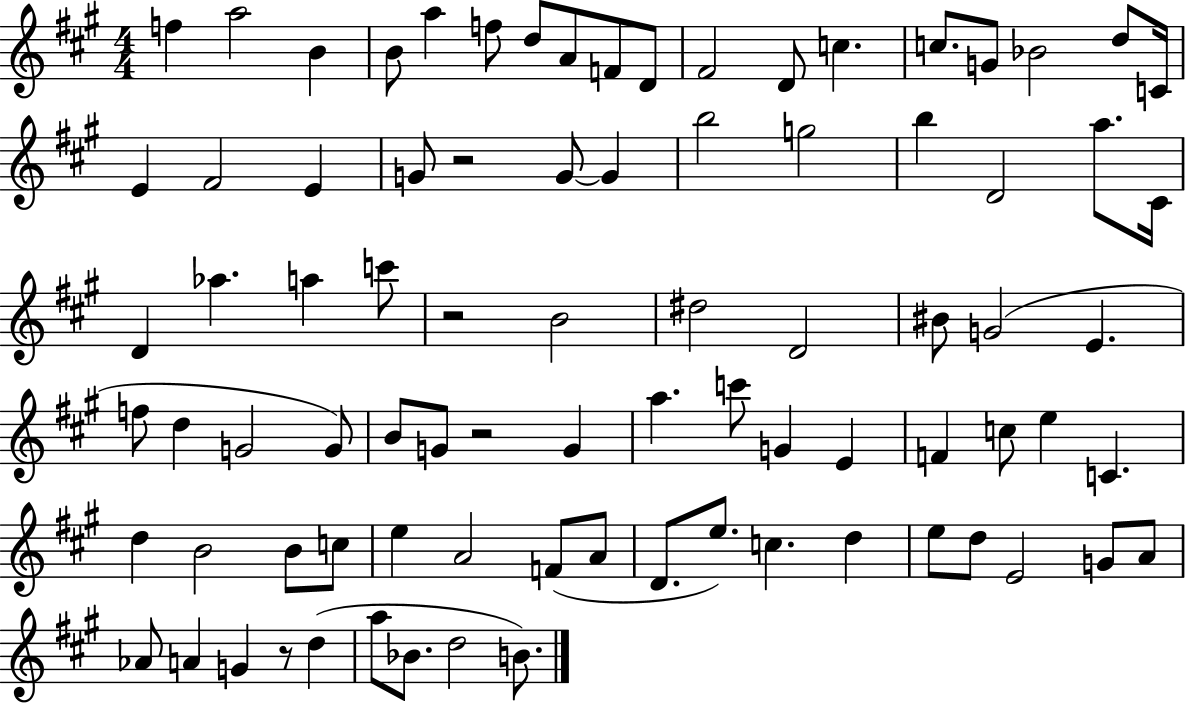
{
  \clef treble
  \numericTimeSignature
  \time 4/4
  \key a \major
  f''4 a''2 b'4 | b'8 a''4 f''8 d''8 a'8 f'8 d'8 | fis'2 d'8 c''4. | c''8. g'8 bes'2 d''8 c'16 | \break e'4 fis'2 e'4 | g'8 r2 g'8~ g'4 | b''2 g''2 | b''4 d'2 a''8. cis'16 | \break d'4 aes''4. a''4 c'''8 | r2 b'2 | dis''2 d'2 | bis'8 g'2( e'4. | \break f''8 d''4 g'2 g'8) | b'8 g'8 r2 g'4 | a''4. c'''8 g'4 e'4 | f'4 c''8 e''4 c'4. | \break d''4 b'2 b'8 c''8 | e''4 a'2 f'8( a'8 | d'8. e''8.) c''4. d''4 | e''8 d''8 e'2 g'8 a'8 | \break aes'8 a'4 g'4 r8 d''4( | a''8 bes'8. d''2 b'8.) | \bar "|."
}